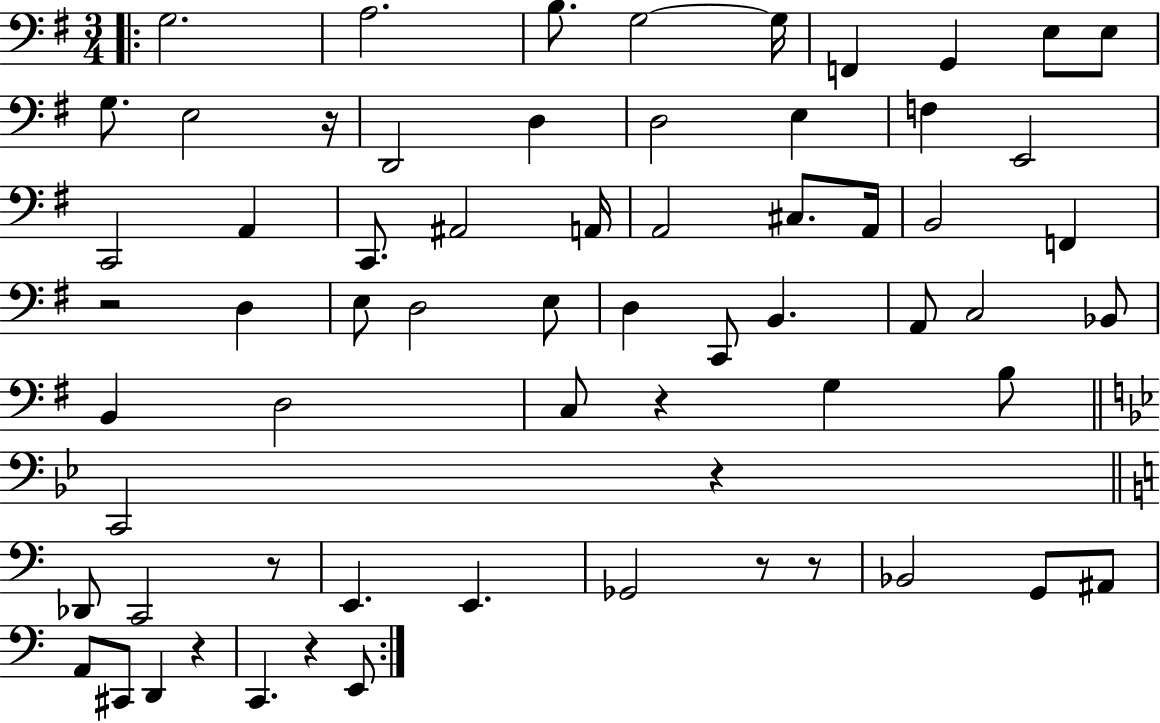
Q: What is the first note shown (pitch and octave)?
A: G3